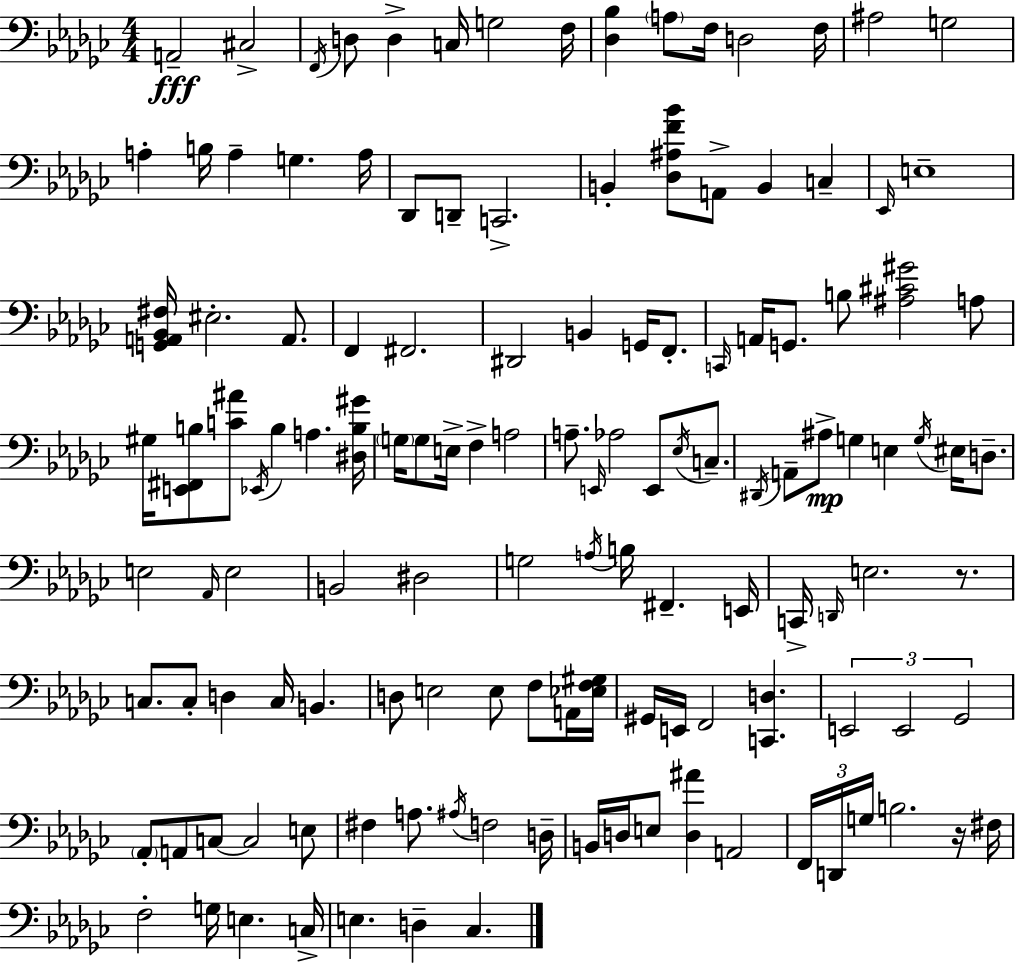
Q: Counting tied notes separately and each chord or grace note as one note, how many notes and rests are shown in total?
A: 131